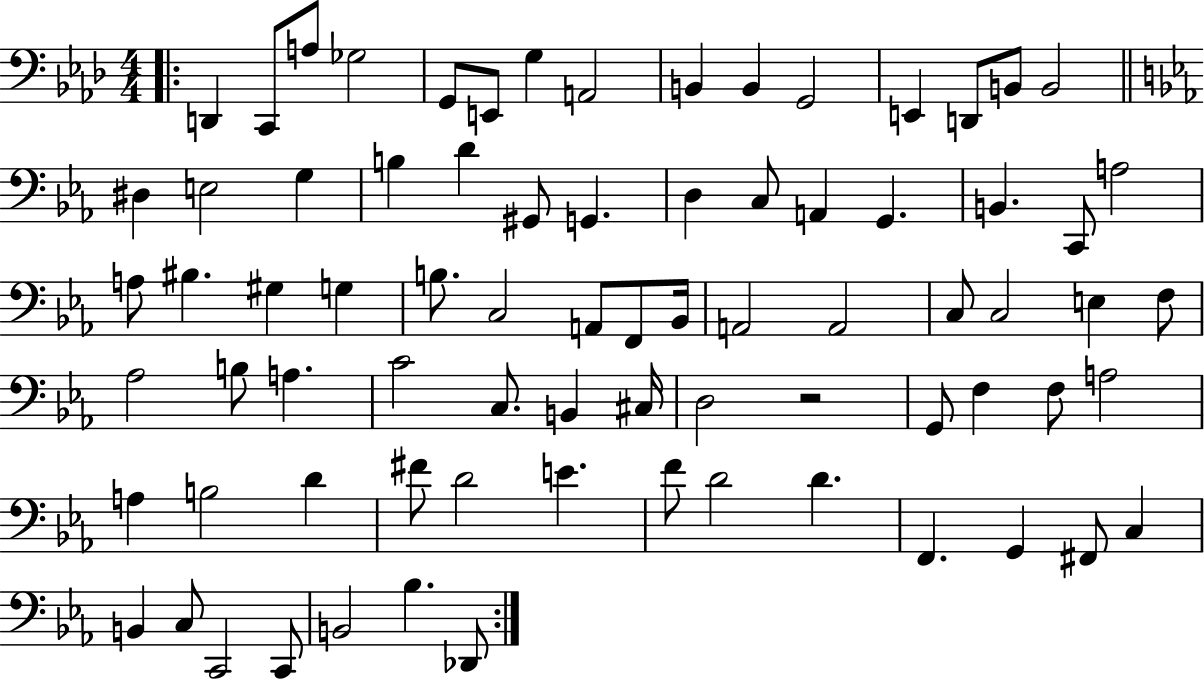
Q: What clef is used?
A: bass